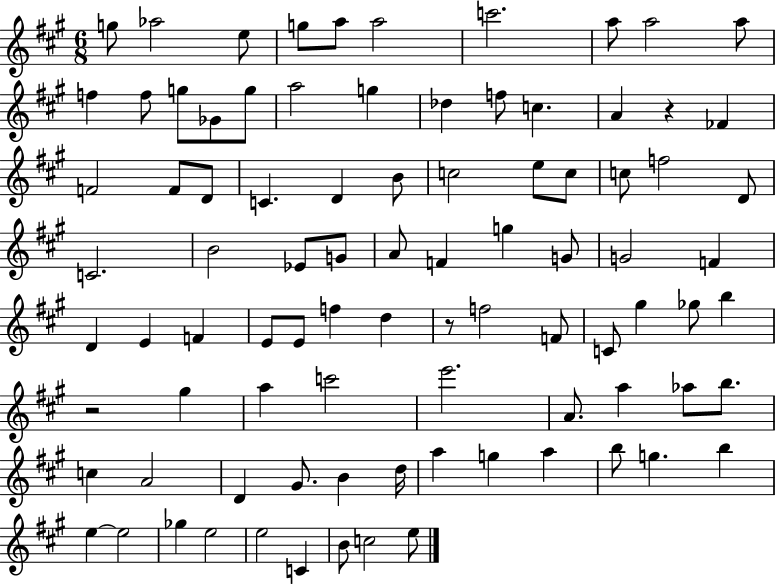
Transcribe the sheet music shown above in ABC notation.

X:1
T:
M:6/8
L:1/8
K:A
=g _a4 e | =g a a4 | =c'6 | a a4 a |
=f2 =f =g _G =g | a4 =g2 | _d2 =f =c3 | A2 z2 _F2 |
=F4 =F D | =C3 D2 B | =c4 e =c | =c =f4 D |
=C6 | B4 _E =G | A =F2 =g2 =G | =G4 =F2 |
D2 E2 =F2 | E E =f2 d2 | z =f4 =F | =C g2 _g b2 |
z4 g2 | a2 =c'4 | e'6 | A3/2 a2 _a b3/2 |
=c2 A4 | D2 G3/2 B2 d/2 | a2 =g2 a2 | b =g3 b2 |
e2- e4 | _g2 e4 | e4 =C2 | B =c4 e |]